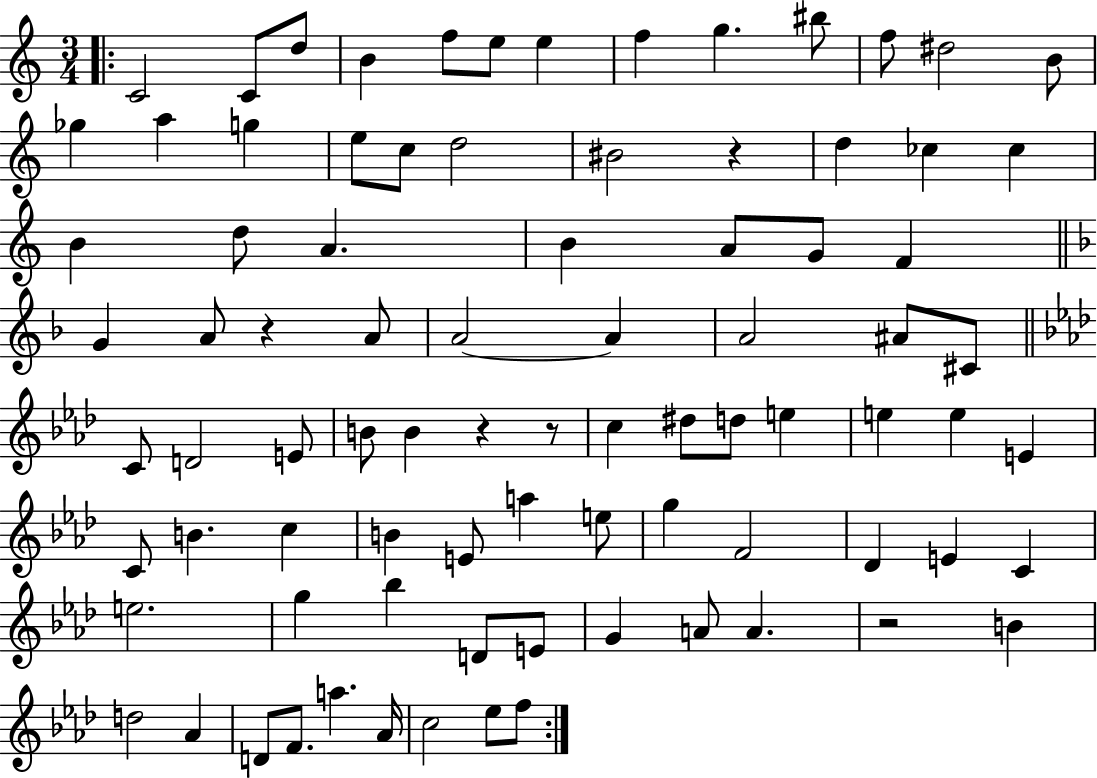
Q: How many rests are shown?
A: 5